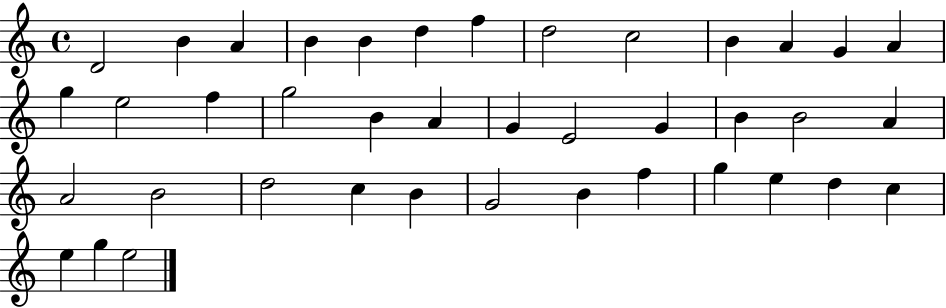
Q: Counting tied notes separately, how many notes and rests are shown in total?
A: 40